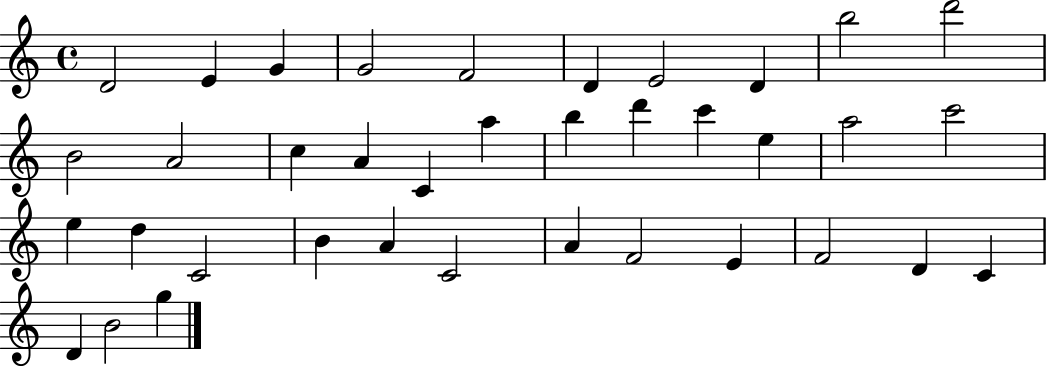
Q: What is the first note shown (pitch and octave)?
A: D4